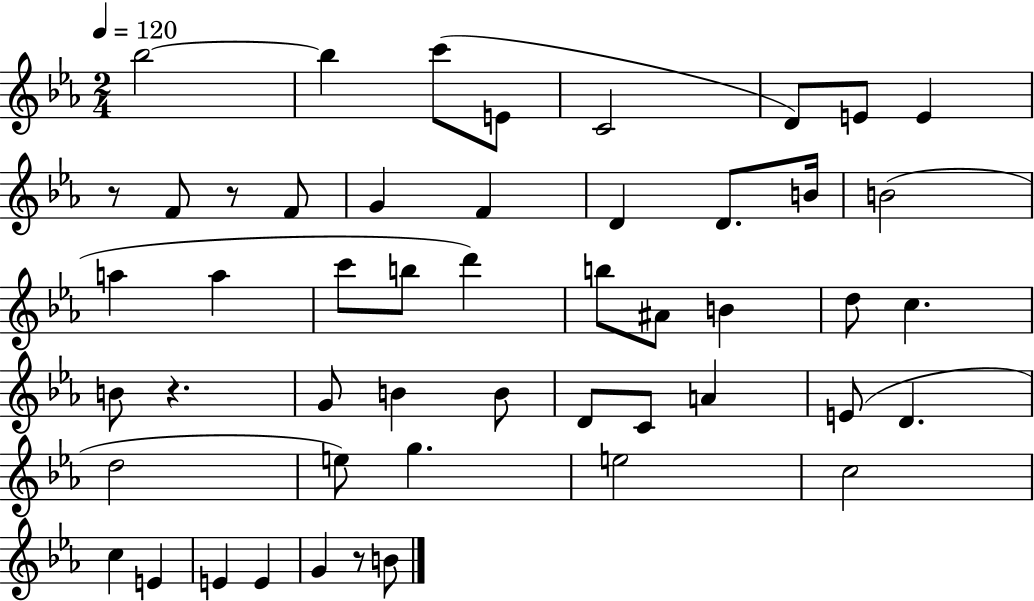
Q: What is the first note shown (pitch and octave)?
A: Bb5